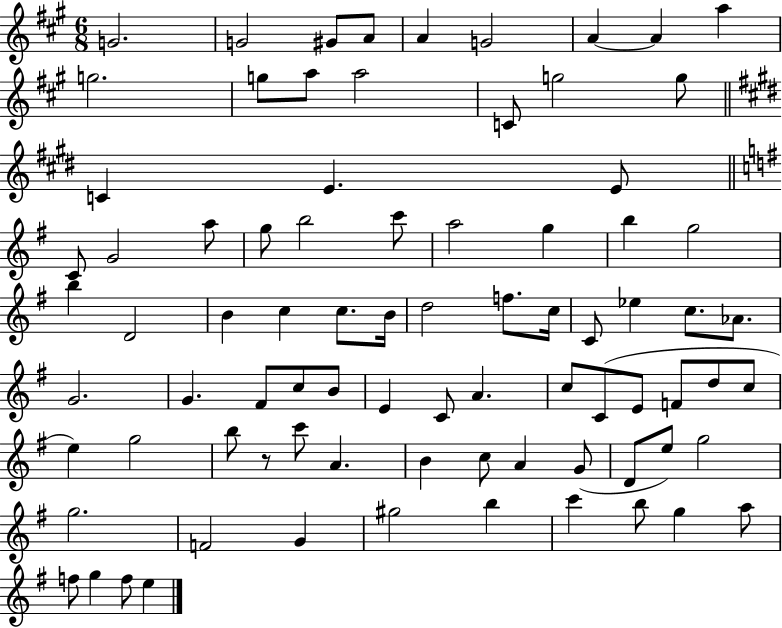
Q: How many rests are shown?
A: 1